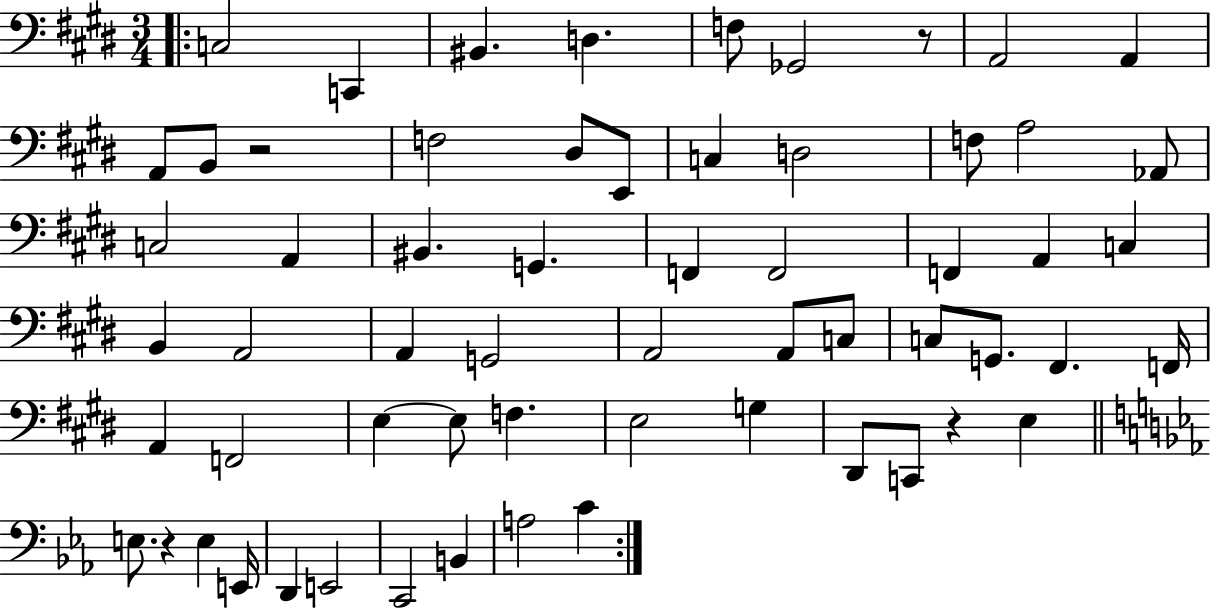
X:1
T:
M:3/4
L:1/8
K:E clef=bass
|: =C,4 =C,,2 | ^B,,3 =D,3 | =F, _G,,4 z | A,,4 A,,2 |
A,, B,, z4 | =F,4 D, E,, | =C,2 =D,4 | =F, A,4 _A,, |
=C,4 A,,2 | ^B,,3 =G,,3 | =F,,2 =F,,4 | =F,,2 A,,2 =C,2 |
B,,2 A,,4 | A,,2 =G,,4 | A,,4 A,, =C, | =C, =G,,3/2 F,,3 =F,,/2 |
A,,2 =F,,4 | E,2- E, =F,3 | E,4 =G,2 | D,, =C,, z2 E,2 ||
K:Cm clef=bass
=E,3/2 z2 =E,2 =E,,/2 | D,,2 =E,,4 | C,,4 =B,,2 | =A,4 C2 :|